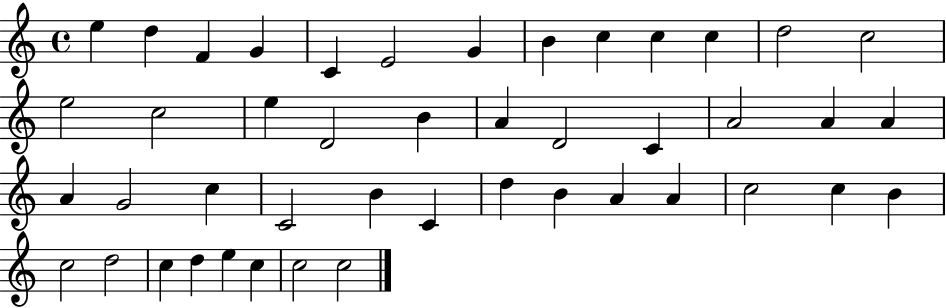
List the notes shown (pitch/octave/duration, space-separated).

E5/q D5/q F4/q G4/q C4/q E4/h G4/q B4/q C5/q C5/q C5/q D5/h C5/h E5/h C5/h E5/q D4/h B4/q A4/q D4/h C4/q A4/h A4/q A4/q A4/q G4/h C5/q C4/h B4/q C4/q D5/q B4/q A4/q A4/q C5/h C5/q B4/q C5/h D5/h C5/q D5/q E5/q C5/q C5/h C5/h